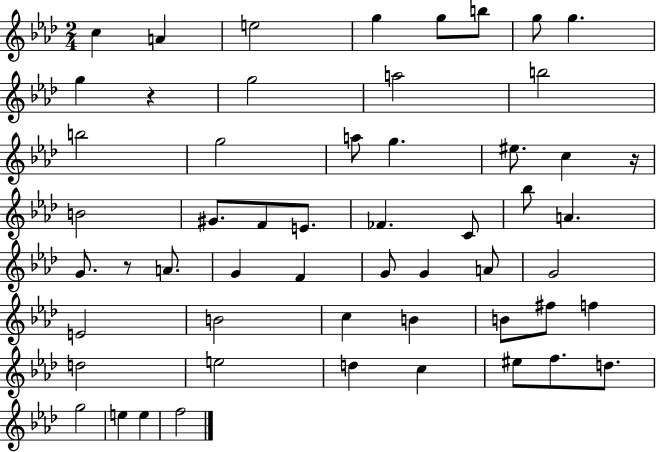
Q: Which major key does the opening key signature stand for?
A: Ab major